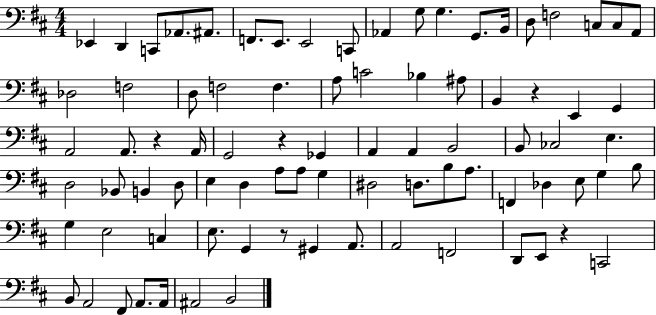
Eb2/q D2/q C2/e Ab2/e. A#2/e. F2/e. E2/e. E2/h C2/e Ab2/q G3/e G3/q. G2/e. B2/s D3/e F3/h C3/e C3/e A2/e Db3/h F3/h D3/e F3/h F3/q. A3/e C4/h Bb3/q A#3/e B2/q R/q E2/q G2/q A2/h A2/e. R/q A2/s G2/h R/q Gb2/q A2/q A2/q B2/h B2/e Cb3/h E3/q. D3/h Bb2/e B2/q D3/e E3/q D3/q A3/e A3/e G3/q D#3/h D3/e. B3/e A3/e. F2/q Db3/q E3/e G3/q B3/e G3/q E3/h C3/q E3/e. G2/q R/e G#2/q A2/e. A2/h F2/h D2/e E2/e R/q C2/h B2/e A2/h F#2/e A2/e. A2/s A#2/h B2/h